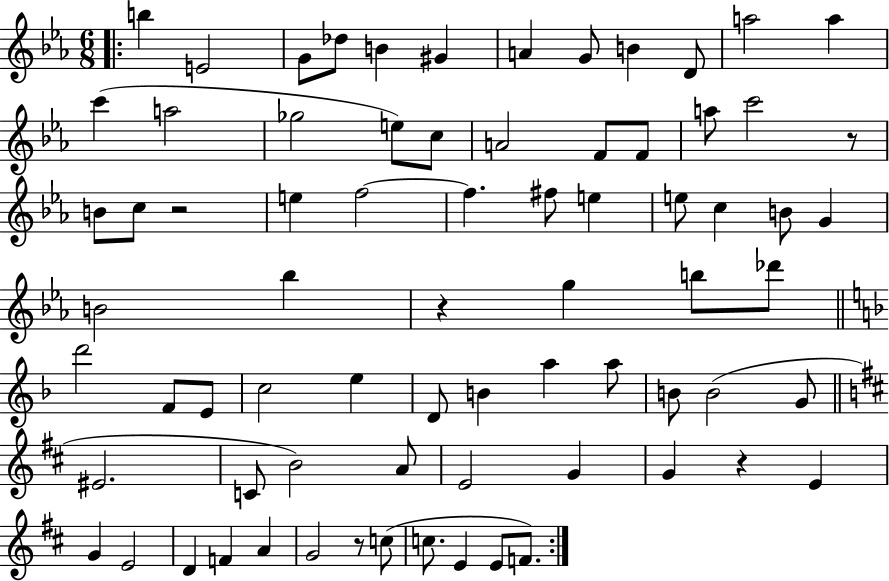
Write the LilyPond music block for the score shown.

{
  \clef treble
  \numericTimeSignature
  \time 6/8
  \key ees \major
  \repeat volta 2 { \bar ".|:" b''4 e'2 | g'8 des''8 b'4 gis'4 | a'4 g'8 b'4 d'8 | a''2 a''4 | \break c'''4( a''2 | ges''2 e''8) c''8 | a'2 f'8 f'8 | a''8 c'''2 r8 | \break b'8 c''8 r2 | e''4 f''2~ | f''4. fis''8 e''4 | e''8 c''4 b'8 g'4 | \break b'2 bes''4 | r4 g''4 b''8 des'''8 | \bar "||" \break \key f \major d'''2 f'8 e'8 | c''2 e''4 | d'8 b'4 a''4 a''8 | b'8 b'2( g'8 | \break \bar "||" \break \key d \major eis'2. | c'8 b'2) a'8 | e'2 g'4 | g'4 r4 e'4 | \break g'4 e'2 | d'4 f'4 a'4 | g'2 r8 c''8( | c''8. e'4 e'8 f'8.) | \break }
}